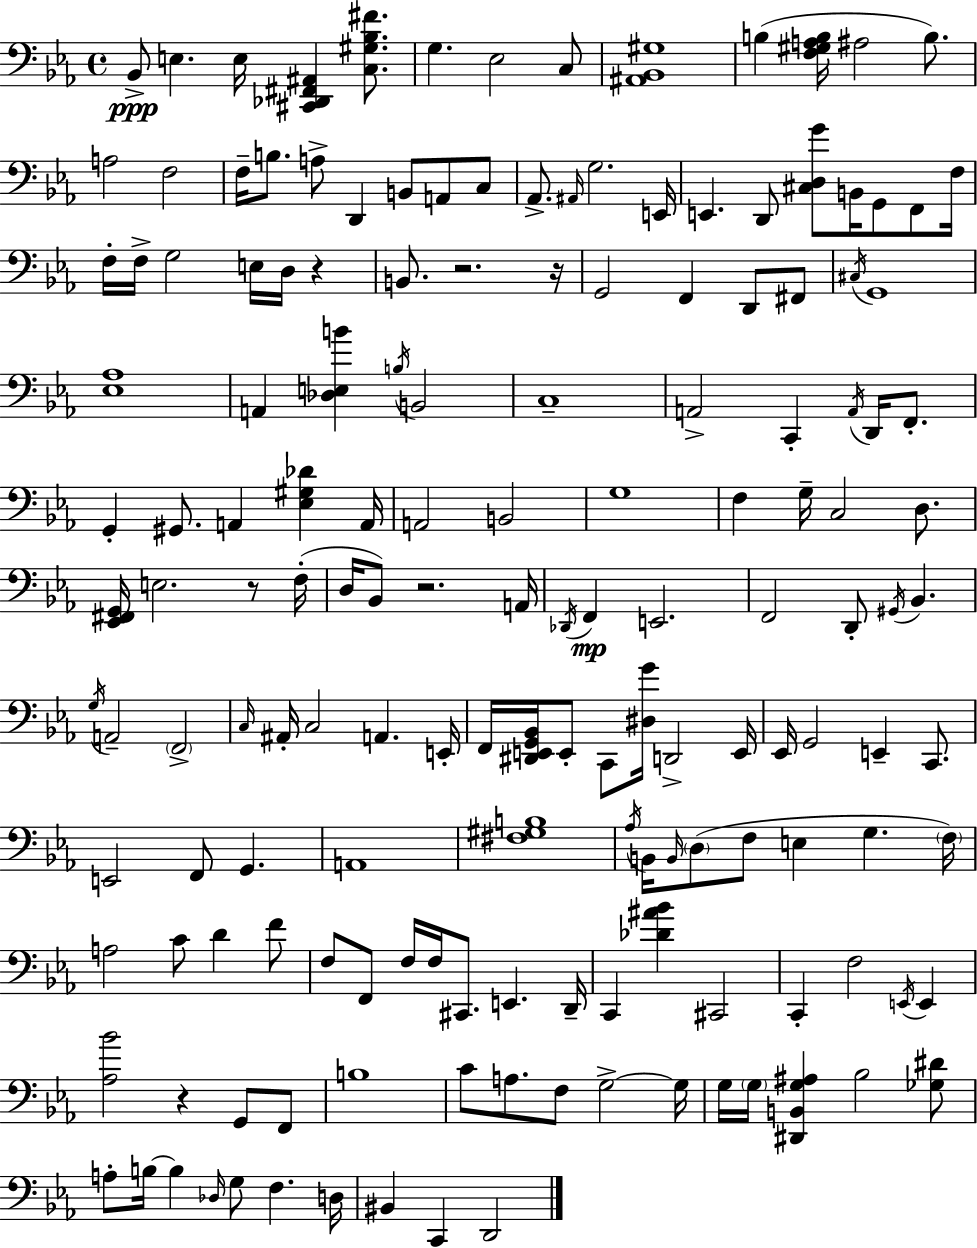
{
  \clef bass
  \time 4/4
  \defaultTimeSignature
  \key c \minor
  bes,8->\ppp e4. e16 <cis, des, fis, ais,>4 <c gis bes fis'>8. | g4. ees2 c8 | <ais, bes, gis>1 | b4( <f gis a b>16 ais2 b8.) | \break a2 f2 | f16-- b8. a8-> d,4 b,8 a,8 c8 | aes,8.-> \grace { ais,16 } g2. e,16 | e,4. d,8 <cis d g'>8 b,16 g,8 f,8 f16 | \break f16-. f16-> g2 e16 d16 r4 | b,8. r2. r16 | g,2 f,4 d,8 fis,8 | \acciaccatura { cis16 } g,1 | \break <ees aes>1 | a,4 <des e b'>4 \acciaccatura { b16 } b,2 | c1-- | a,2-> c,4-. \acciaccatura { a,16 } d,16 f,8.-. | \break g,4-. gis,8. a,4 <ees gis des'>4 a,16 | a,2 b,2 | g1 | f4 g16-- c2 d8. | \break <ees, fis, g,>16 e2. r8 f16-.( | d16 bes,8) r2. a,16 | \acciaccatura { des,16 } f,4\mp e,2. | f,2 d,8-. \acciaccatura { gis,16 } bes,4. | \break \acciaccatura { g16 } a,2-- \parenthesize f,2-> | \grace { c16 } ais,16-. c2 a,4. e,16-. | f,16 <dis, e, g, bes,>16 e,8-. c,8 <dis g'>16 d,2-> e,16 | ees,16 g,2 e,4-- c,8. | \break e,2 f,8 g,4. | a,1 | <fis gis b>1 | \acciaccatura { aes16 } b,16 \grace { b,16 } \parenthesize d8( f8 e4 g4. \parenthesize f16) | \break a2 c'8 d'4 f'8 | f8 f,8 f16 f16 cis,8. e,4. d,16-- | c,4 <des' ais' bes'>4 cis,2 | c,4-. f2 \acciaccatura { e,16 } e,4 | \break <aes bes'>2 r4 g,8 f,8 | b1 | c'8 a8. f8 g2->~ g16 | g16 \parenthesize g16 <dis, b, g ais>4 bes2 <ges dis'>8 | \break a8-. b16~ b4 \grace { des16 } g8 f4. d16 | bis,4 c,4 d,2 | \bar "|."
}